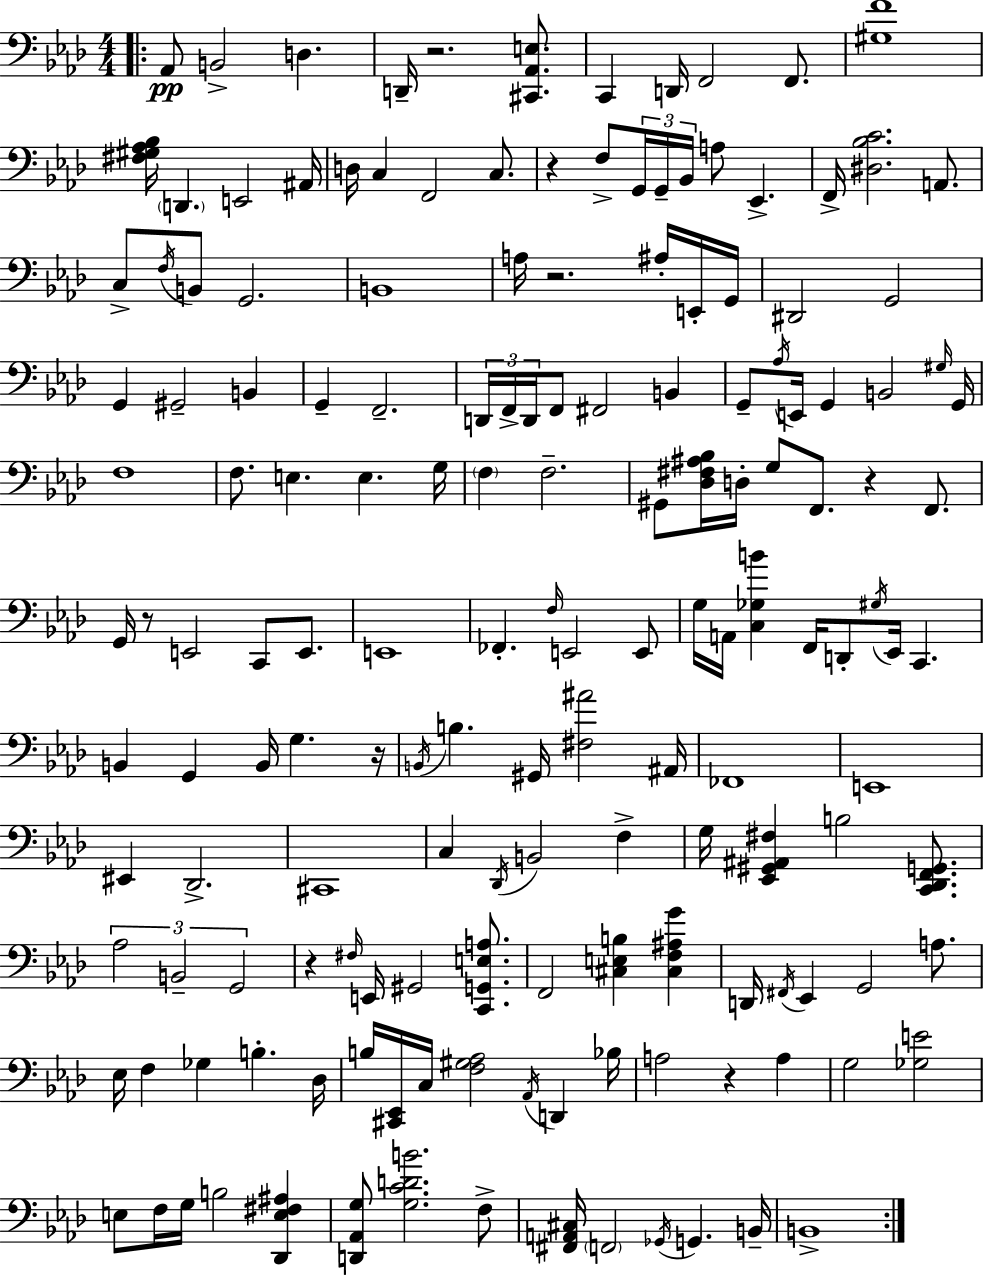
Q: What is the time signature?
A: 4/4